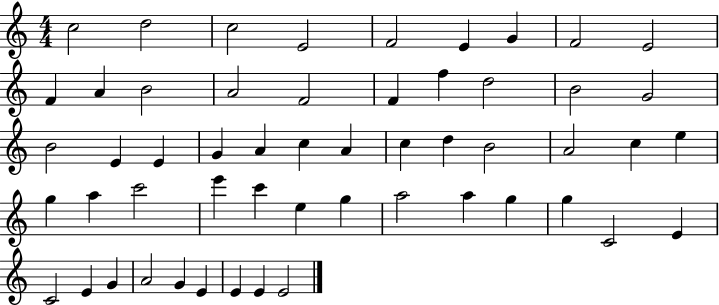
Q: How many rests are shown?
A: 0